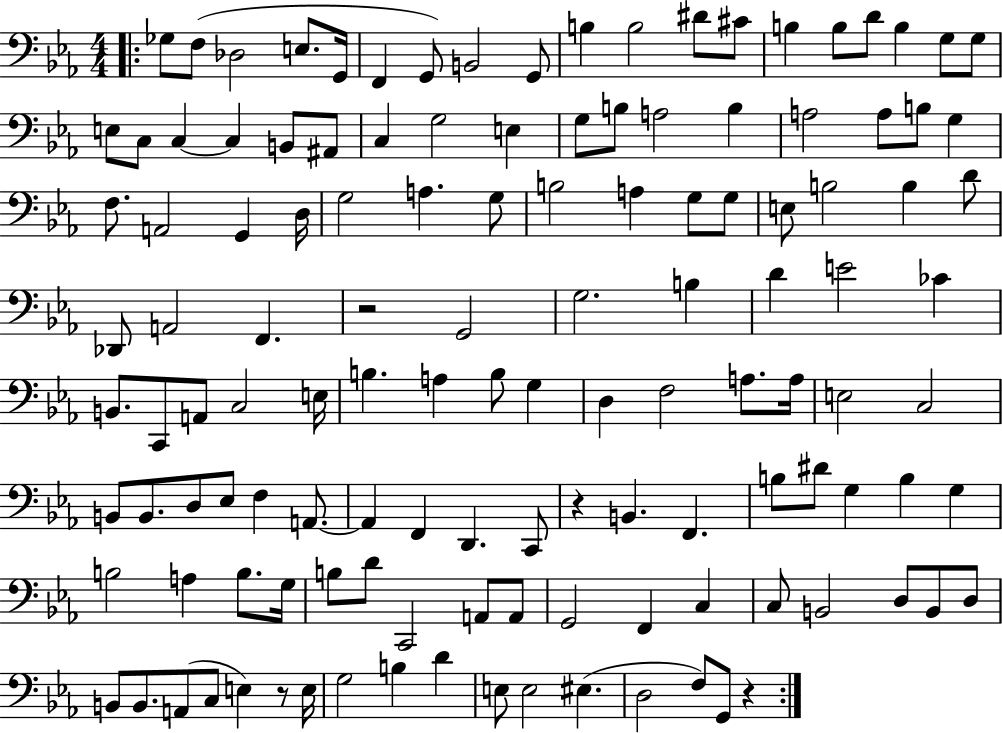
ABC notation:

X:1
T:
M:4/4
L:1/8
K:Eb clef=bass
|: _G, (F, _D,4 =E,3/2 =G,,/2 | F,,2 G,,) =B,,4 G,, | =B,2 =B,4 ^D ^C | =B,2 =B, D =B,2 G, G, |
=E, C, C,2- C,2 =B,, ^A,, | C,2 G,4 =E,2 | G, =B, =A,4 =B,2 | =A,4 =A, =B, G,2 |
F,3/2 =A,,4 G,,2 D,/2 | G,4 =A,3 G, | =B,4 =A,2 G, G, | =E, =B,4 =B,2 D |
_D,, =A,,4 F,,3 | z4 G,,4 | G,6 =B,2 | D2 =E4 _C2 |
=B,,3/2 C,, =A,, C,4 =E,/2 | =B,3 =A,2 =B, G,2 | D,2 F,4 =A,3/2 =A,/2 | =E,4 C,4 |
=B,, =B,,3/2 D, E, F,2 =A,,3/2- | =A,,2 F,,2 D,,3 C,, | z2 =B,,3 F,,3 | =B, ^D G,2 =B,2 G,2 |
=B,4 =A,2 =B,3/2 G,/2 | =B, D C,,4 =A,, =A,, | G,,4 F,,2 C,2 | C, =B,,4 D, =B,, D, |
=B,, =B,,3/2 (=A,, C, =E,2) z =E,/2 | G,4 =B,2 D2 | =E, =E,4 (^E,3 | D,4 F,) G,, z2 :|